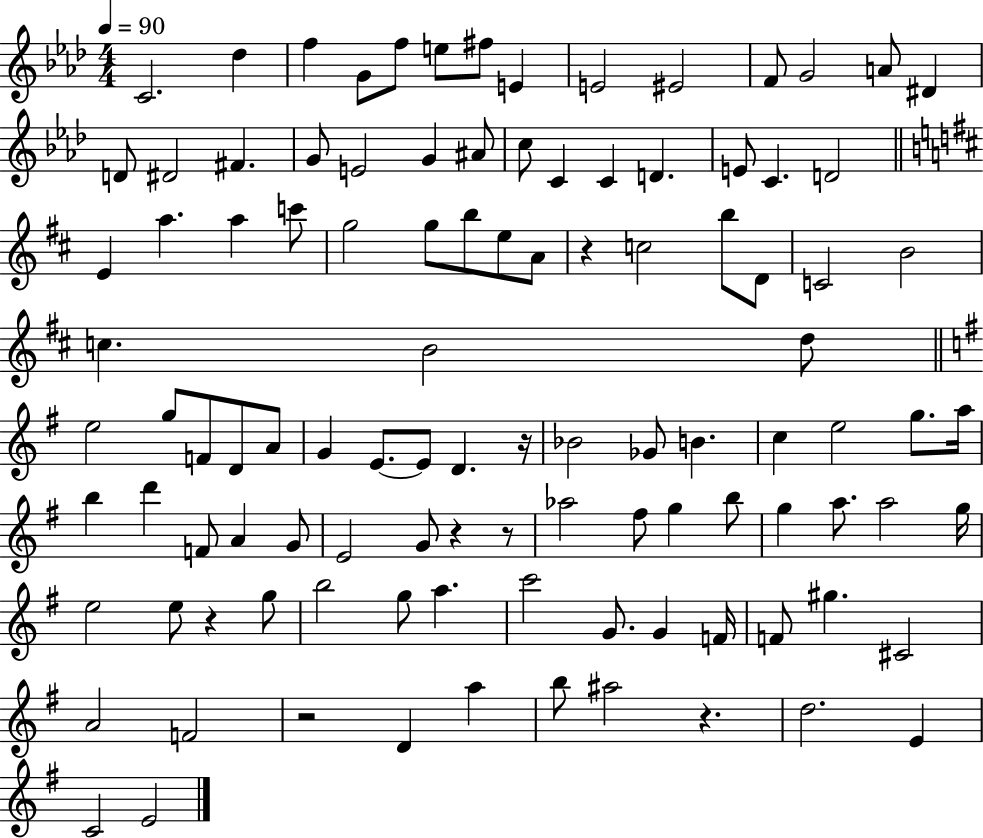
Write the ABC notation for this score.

X:1
T:
M:4/4
L:1/8
Q:1/4=90
K:Ab
C6 d2 | f2 G f =e ^f =E2 | =E4 ^E4 | F G4 =A ^D2 |
=D ^D4 ^F3 | G =E4 G2 ^A | c C2 C2 =D3 | =E C3 =D4 ||
K:Bm
E2 a3 a2 =c' | g4 g b e A | z2 =c4 b D | =C4 B4 |
=c3 B4 d ||
K:Em
e4 g =F D A | G2 E3/2- E D3 z/2 | _B4 _G =B3 | c2 e4 g3/2 a/2 |
b2 d'2 =F A2 G | E4 G z2 z | _a4 f g2 b | g2 a3/2 a4 g/2 |
e4 e z2 g | b4 g a3 | c'4 G3/2 G2 =F/2 | =F ^g3 ^C4 |
A4 =F4 | z4 D2 a2 | b ^a4 z3 | d6 E2 |
C4 E4 |]